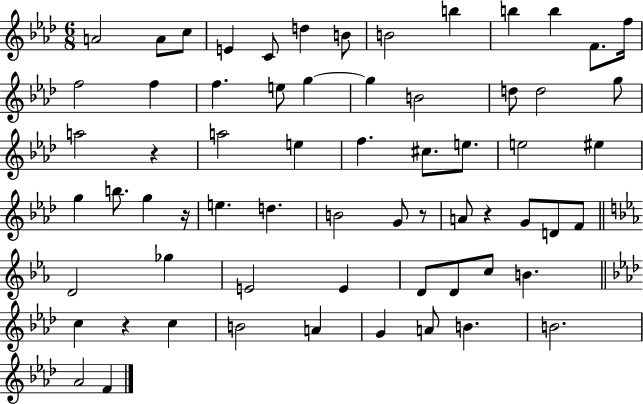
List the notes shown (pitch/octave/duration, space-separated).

A4/h A4/e C5/e E4/q C4/e D5/q B4/e B4/h B5/q B5/q B5/q F4/e. F5/s F5/h F5/q F5/q. E5/e G5/q G5/q B4/h D5/e D5/h G5/e A5/h R/q A5/h E5/q F5/q. C#5/e. E5/e. E5/h E#5/q G5/q B5/e. G5/q R/s E5/q. D5/q. B4/h G4/e R/e A4/e R/q G4/e D4/e F4/e D4/h Gb5/q E4/h E4/q D4/e D4/e C5/e B4/q. C5/q R/q C5/q B4/h A4/q G4/q A4/e B4/q. B4/h. Ab4/h F4/q